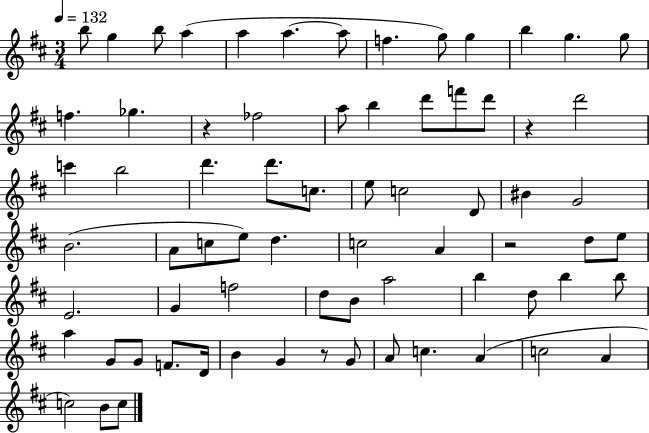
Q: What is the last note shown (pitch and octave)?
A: C5